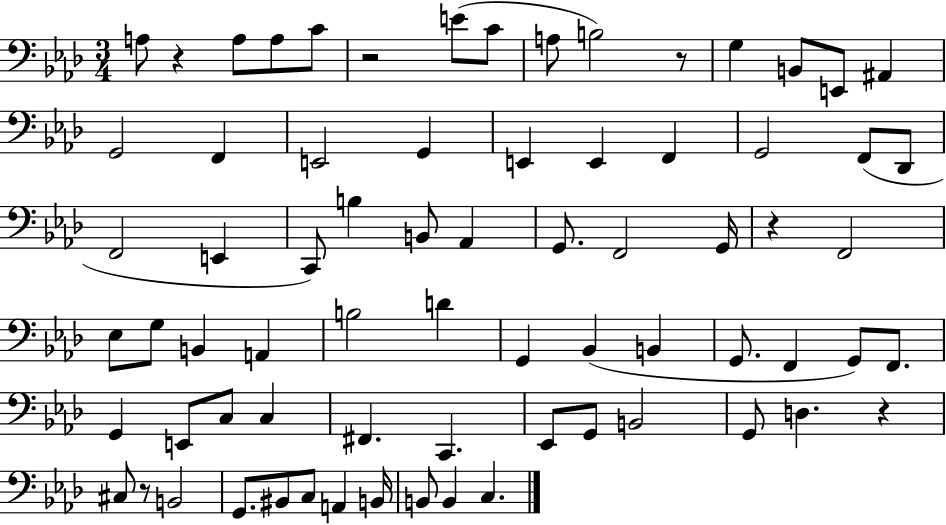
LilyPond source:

{
  \clef bass
  \numericTimeSignature
  \time 3/4
  \key aes \major
  a8 r4 a8 a8 c'8 | r2 e'8( c'8 | a8 b2) r8 | g4 b,8 e,8 ais,4 | \break g,2 f,4 | e,2 g,4 | e,4 e,4 f,4 | g,2 f,8( des,8 | \break f,2 e,4 | c,8) b4 b,8 aes,4 | g,8. f,2 g,16 | r4 f,2 | \break ees8 g8 b,4 a,4 | b2 d'4 | g,4 bes,4( b,4 | g,8. f,4 g,8) f,8. | \break g,4 e,8 c8 c4 | fis,4. c,4. | ees,8 g,8 b,2 | g,8 d4. r4 | \break cis8 r8 b,2 | g,8. bis,8 c8 a,4 b,16 | b,8 b,4 c4. | \bar "|."
}